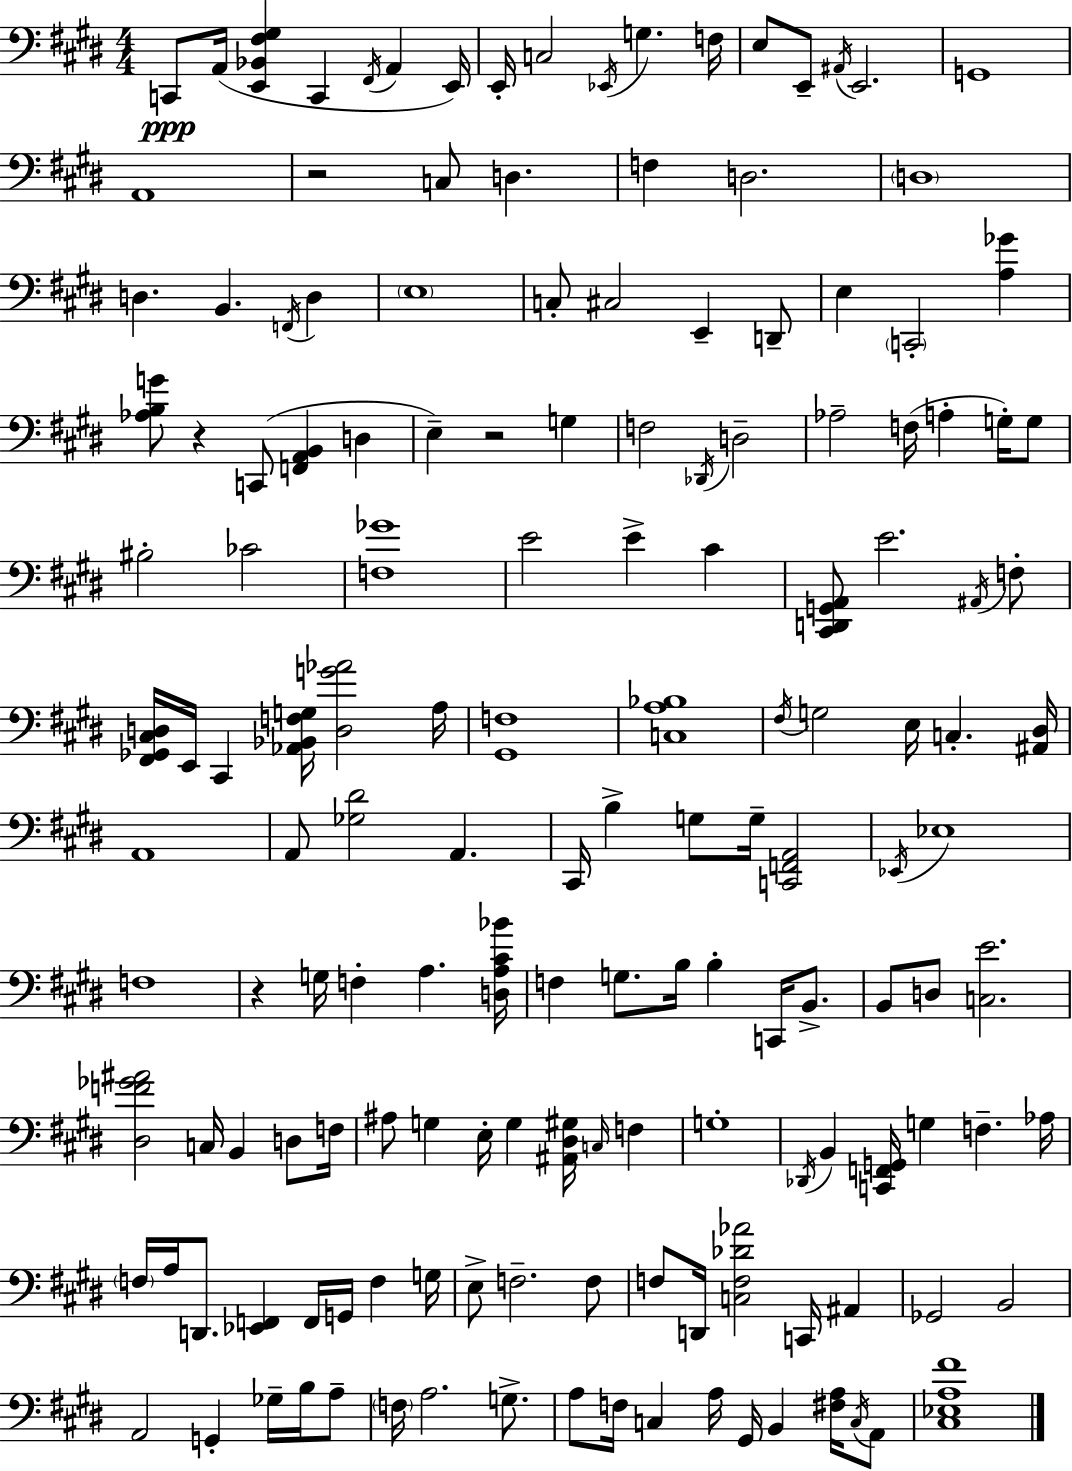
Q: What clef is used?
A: bass